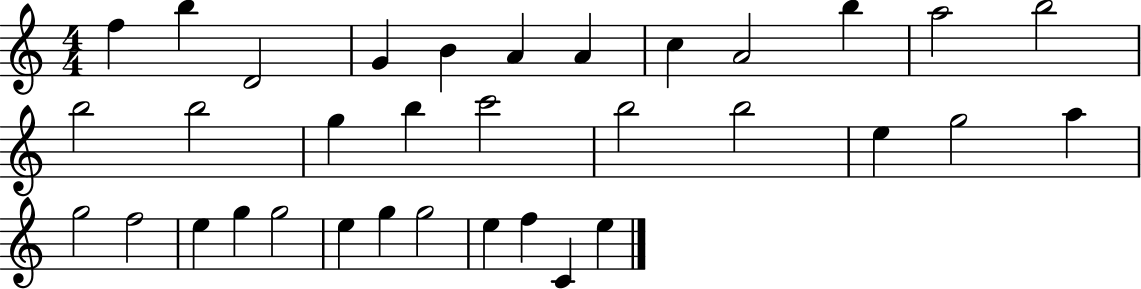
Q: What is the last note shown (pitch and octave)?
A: E5